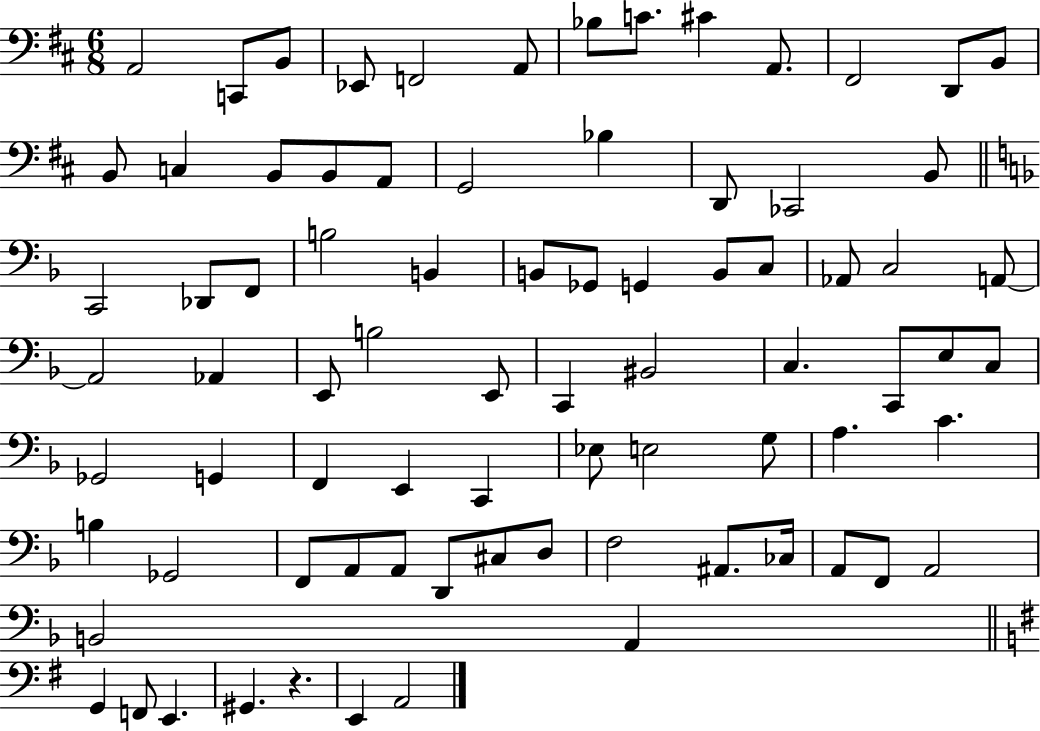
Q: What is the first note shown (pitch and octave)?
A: A2